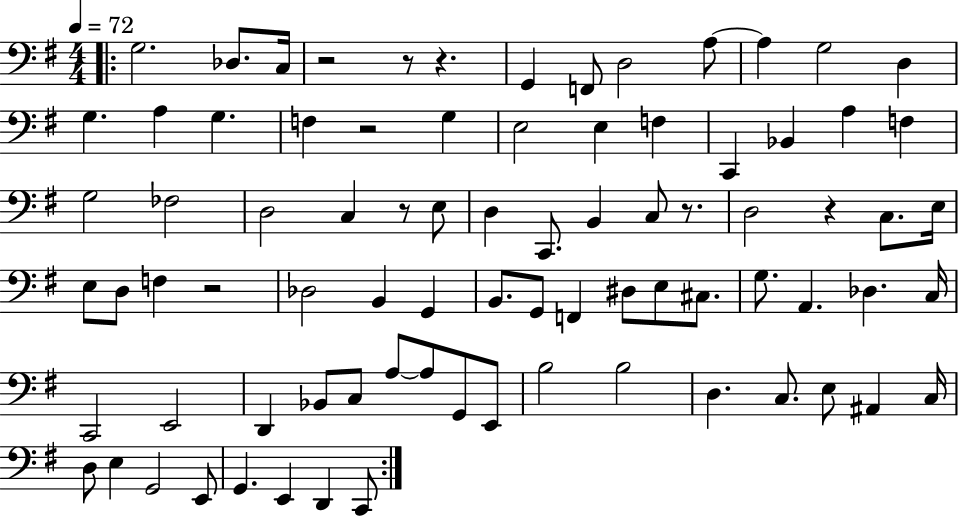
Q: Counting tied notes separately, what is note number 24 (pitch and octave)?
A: Fb3